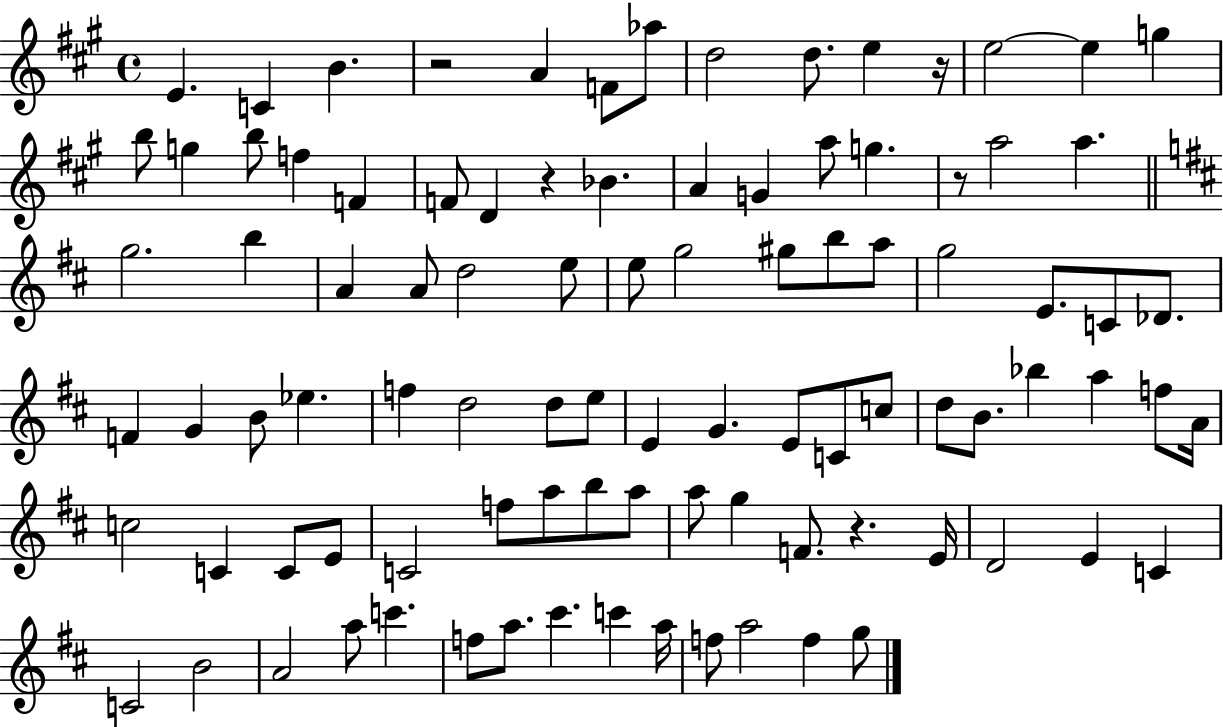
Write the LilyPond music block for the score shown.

{
  \clef treble
  \time 4/4
  \defaultTimeSignature
  \key a \major
  e'4. c'4 b'4. | r2 a'4 f'8 aes''8 | d''2 d''8. e''4 r16 | e''2~ e''4 g''4 | \break b''8 g''4 b''8 f''4 f'4 | f'8 d'4 r4 bes'4. | a'4 g'4 a''8 g''4. | r8 a''2 a''4. | \break \bar "||" \break \key d \major g''2. b''4 | a'4 a'8 d''2 e''8 | e''8 g''2 gis''8 b''8 a''8 | g''2 e'8. c'8 des'8. | \break f'4 g'4 b'8 ees''4. | f''4 d''2 d''8 e''8 | e'4 g'4. e'8 c'8 c''8 | d''8 b'8. bes''4 a''4 f''8 a'16 | \break c''2 c'4 c'8 e'8 | c'2 f''8 a''8 b''8 a''8 | a''8 g''4 f'8. r4. e'16 | d'2 e'4 c'4 | \break c'2 b'2 | a'2 a''8 c'''4. | f''8 a''8. cis'''4. c'''4 a''16 | f''8 a''2 f''4 g''8 | \break \bar "|."
}